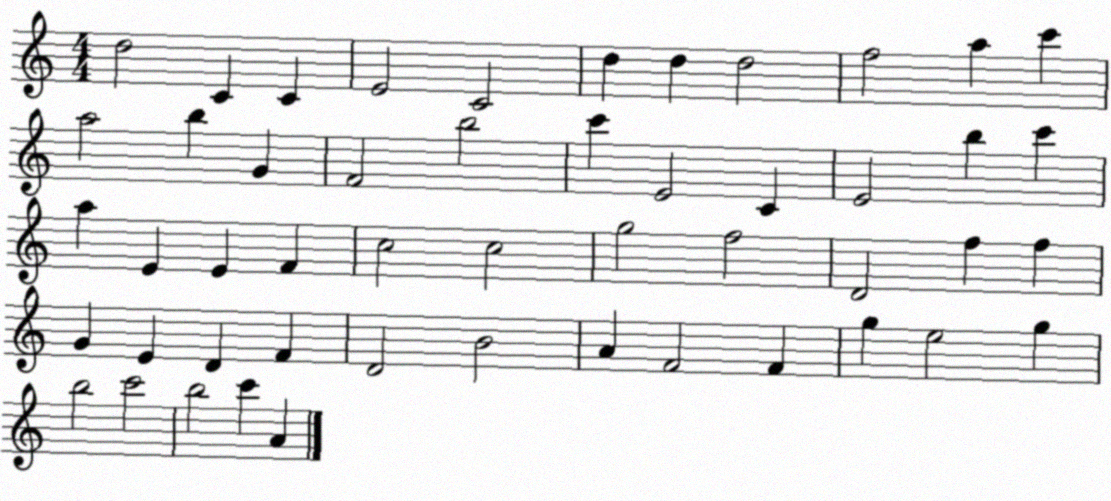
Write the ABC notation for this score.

X:1
T:
M:4/4
L:1/8
K:C
d4 C2 C2 | E4 C4 | d2 d2 d4 | f4 a2 c'2 |
a4 b2 G2 | F4 b4 | c'2 E4 C2 | E4 b2 c'2 |
a2 E2 E2 F2 | c4 c4 | g4 f4 | D4 f2 f2 |
G2 E2 D2 F2 | D4 B4 | A2 F4 F2 | g2 e4 g2 |
b4 c'4 | b4 c'2 A2 |]